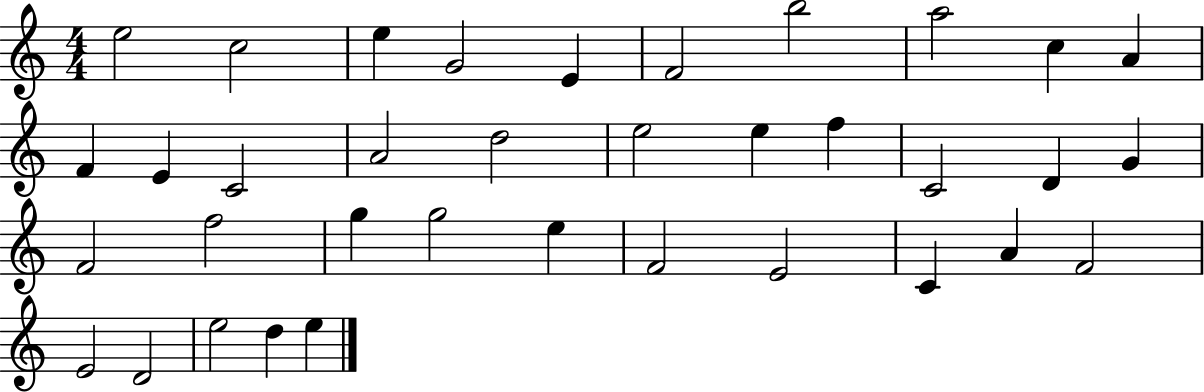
E5/h C5/h E5/q G4/h E4/q F4/h B5/h A5/h C5/q A4/q F4/q E4/q C4/h A4/h D5/h E5/h E5/q F5/q C4/h D4/q G4/q F4/h F5/h G5/q G5/h E5/q F4/h E4/h C4/q A4/q F4/h E4/h D4/h E5/h D5/q E5/q